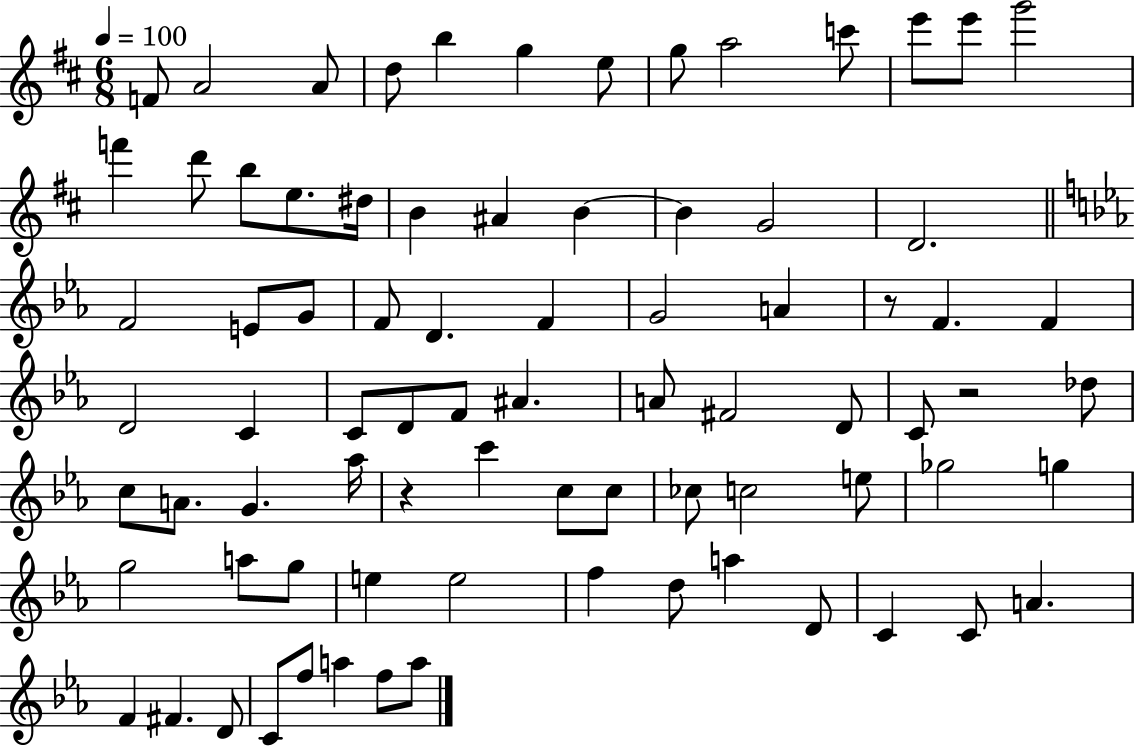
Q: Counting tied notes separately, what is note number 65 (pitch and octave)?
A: A5